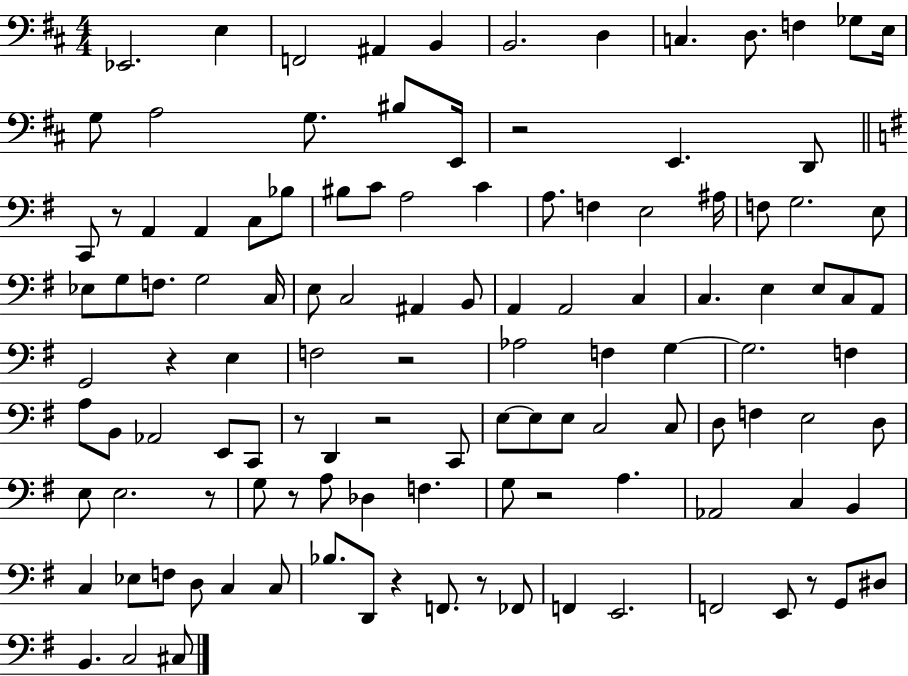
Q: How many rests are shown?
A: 12